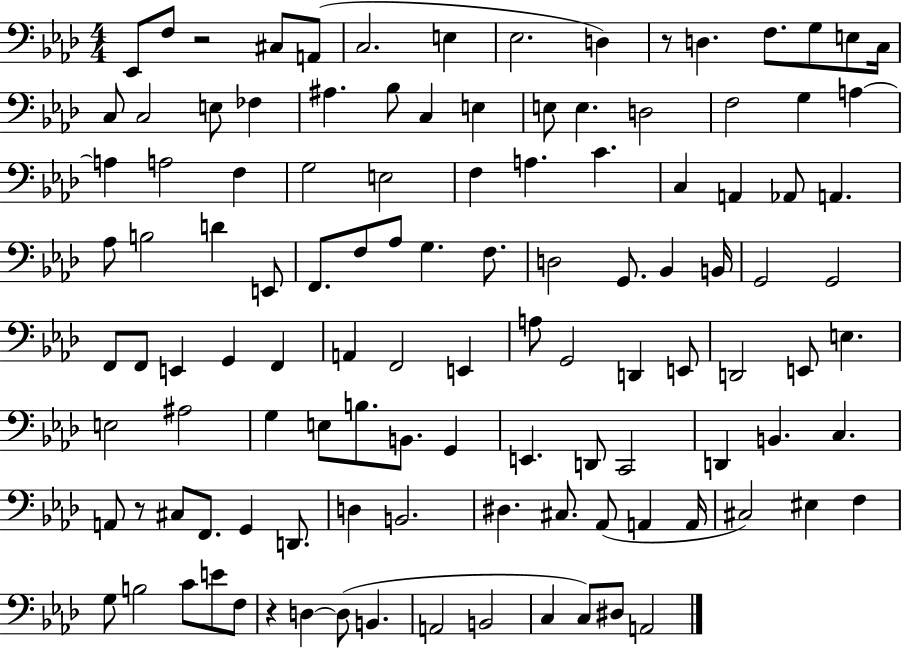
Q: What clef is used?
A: bass